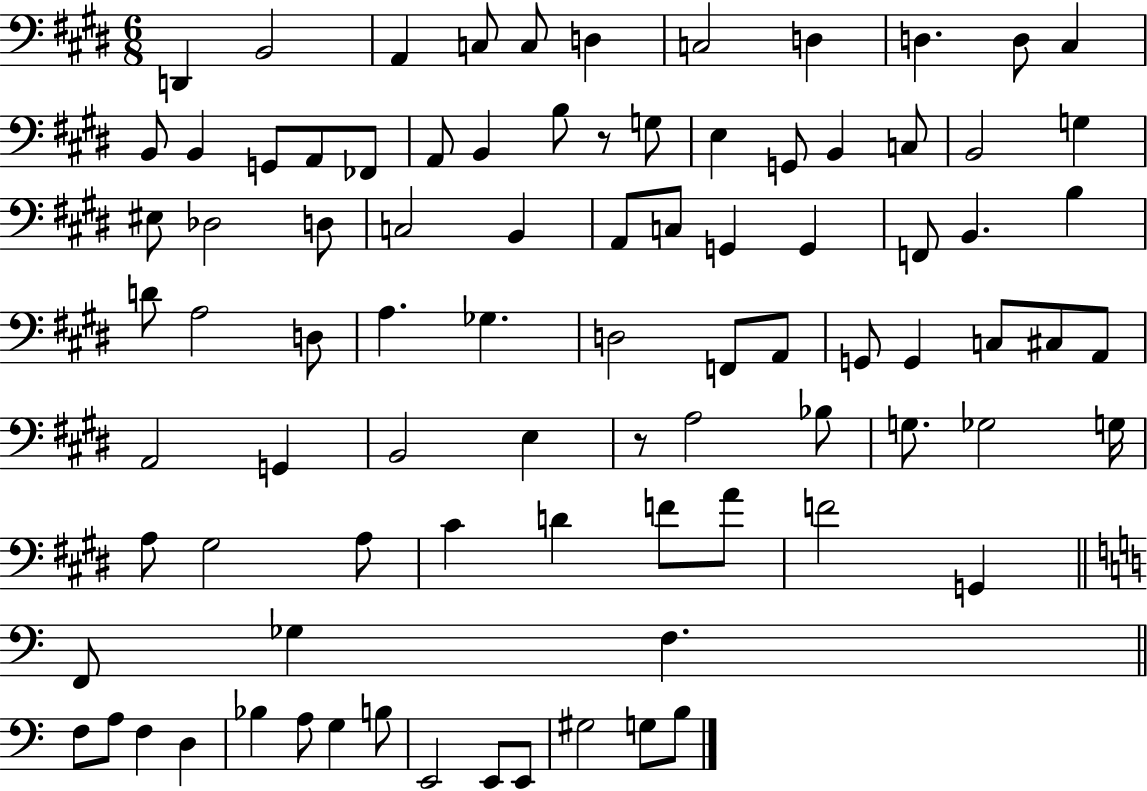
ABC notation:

X:1
T:
M:6/8
L:1/8
K:E clef=bass
=D,,2 B,,4 | A,,2 =C, =C, =D,2 | =C,4 =D,2 | =D,3 =D, C,2 |
B,, B,,2 =G,, A,, _F,, | A,, B,,2 B, z =G, | E,2 =G,, B,,2 =C, | B,,4 =G,2 |
^E, _D,4 =D, | =C,4 B,,2 | A,, =C, =G,,2 =G,,2 | =F,, B,,3 B,2 |
=D A,4 =D, | A,3 _G,3 | =D,4 =F,, A,, | =G,, =G,,2 =C, ^C, A,, |
A,,4 =G,,2 | B,,4 E,2 | z A,4 _B, | =G,3/2 _G,4 =G,/2 |
A, G,4 A, | C2 =D2 =F A | =F4 =G,,2 ||
K:C clef=bass
F,, _G,2 F,3 ||
K:C clef=bass
F, A, F,2 D,2 | _B,2 A, G,2 =B, | E,,4 E,, E,, | ^G,4 =G, B, |]